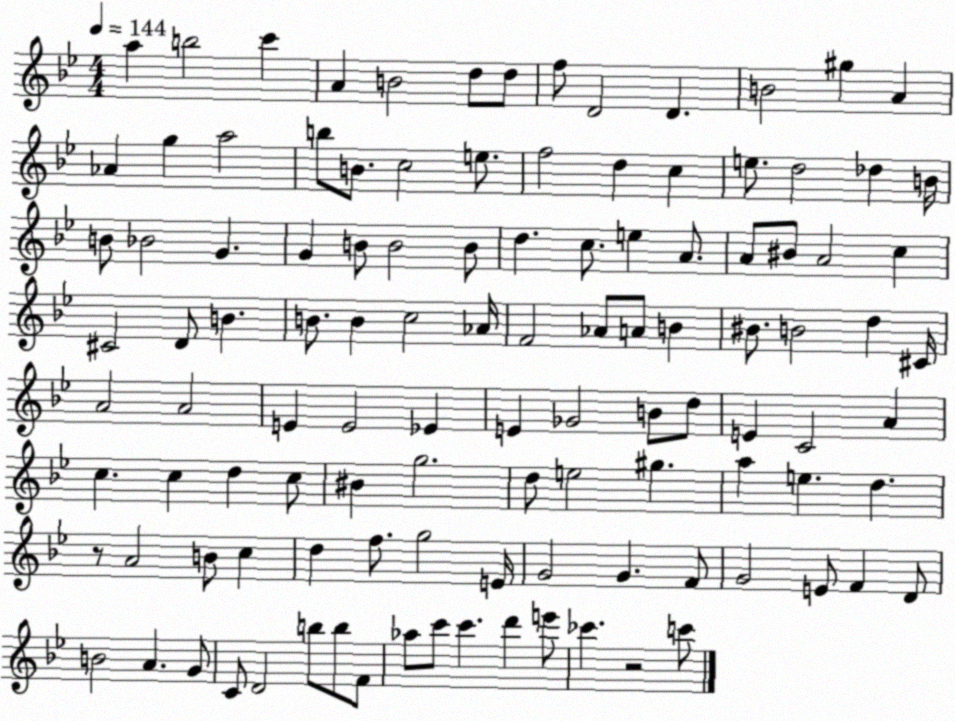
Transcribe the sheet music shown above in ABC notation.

X:1
T:
M:4/4
L:1/8
Q:1/4=144
K:Bb
a2 =b4 c'2 | A2 =B4 d d | f D4 D3 | =B4 ^g2 A2 |
_A2 g2 =a4 | =b =B3/2 c4 =e3/2 | f4 d2 c2 | =e3/2 d4 _d2 =B/2 |
=B _B4 G3 | G2 =B =B4 =B | d3 c3/2 =e2 A3/2 | A ^B A4 c2 |
^C4 D =B3 | =B3/2 =B2 c4 _A/2 | F4 _A =A =B2 | ^B3/2 =B4 d2 ^C/2 |
A4 A4 | =E2 =E4 _E2 | =E2 _G4 =B d | =E2 C4 A2 |
c3 c2 d2 c | ^B2 g6 | d =e4 ^g3 | a2 =e3 d3 |
z A4 =B c2 | d2 f3/2 g4 =E/2 | G4 G3 F | G4 =E F2 D |
=B4 A3 G | C D4 =b =b F | _a c' c'3 d'2 =e' | _c'3 z4 =c' |]